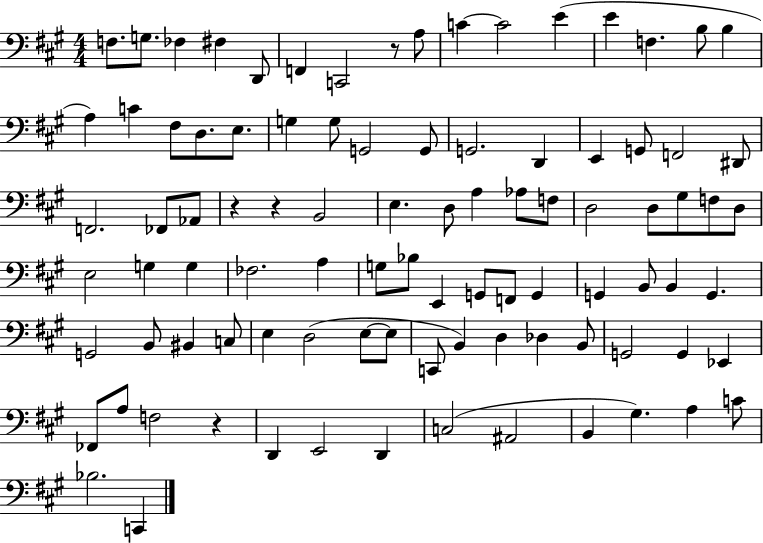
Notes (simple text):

F3/e. G3/e. Fb3/q F#3/q D2/e F2/q C2/h R/e A3/e C4/q C4/h E4/q E4/q F3/q. B3/e B3/q A3/q C4/q F#3/e D3/e. E3/e. G3/q G3/e G2/h G2/e G2/h. D2/q E2/q G2/e F2/h D#2/e F2/h. Fb2/e Ab2/e R/q R/q B2/h E3/q. D3/e A3/q Ab3/e F3/e D3/h D3/e G#3/e F3/e D3/e E3/h G3/q G3/q Fb3/h. A3/q G3/e Bb3/e E2/q G2/e F2/e G2/q G2/q B2/e B2/q G2/q. G2/h B2/e B#2/q C3/e E3/q D3/h E3/e E3/e C2/e B2/q D3/q Db3/q B2/e G2/h G2/q Eb2/q Fb2/e A3/e F3/h R/q D2/q E2/h D2/q C3/h A#2/h B2/q G#3/q. A3/q C4/e Bb3/h. C2/q